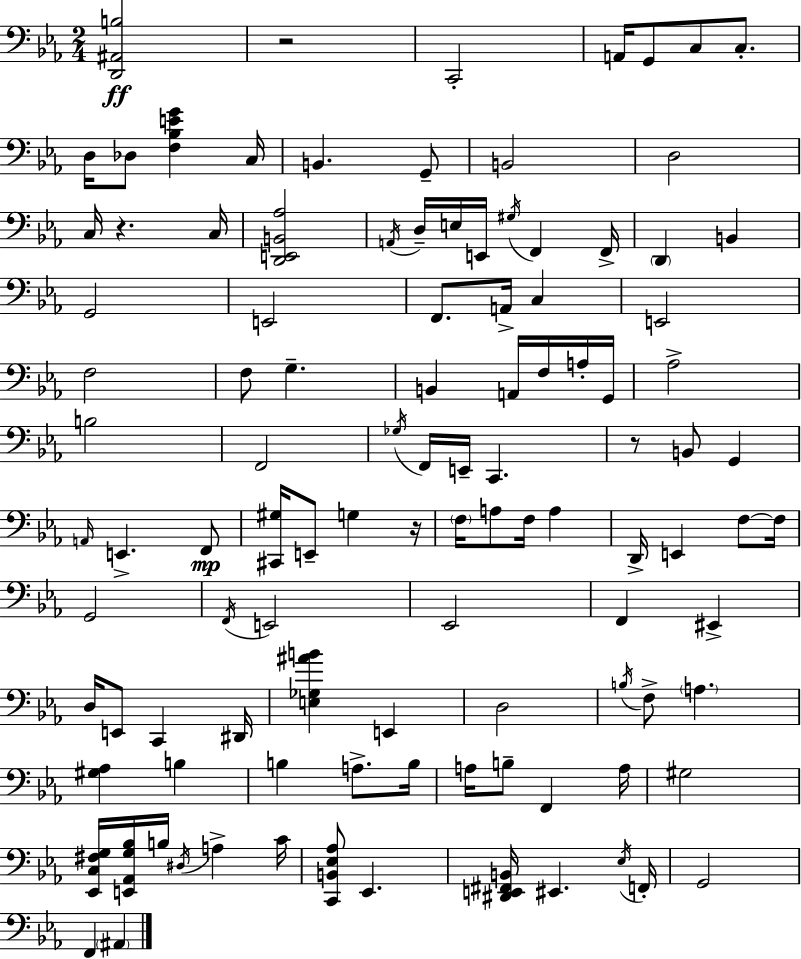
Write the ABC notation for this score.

X:1
T:
M:2/4
L:1/8
K:Cm clef=bass
!ff![D,,^A,,=B,]4 | z4 | .C,,4 | =A,,/2 G,, C, .C,3/2 |
D,/2 _D, [F,B,=EG]2 C,/2 | =B,,3 !tenuto!G,, | =B,,4 | D,4 |
C,/2 z3 C,/2 | [D,,=E,,=B,,A,]4 | {/=A,,/2} !tenuto!D,/2 =E,/2 =E,,/2 {/^G,/2} F,,2 !accent!F,,/2 | D,,2 =B,,2 |
G,,4 | =E,,4 | F,,3/2 !accent!=A,,/2 C,2 | =E,,4 |
F,4 | F, !tenuto!G,3 | =B,,2 =A,,/2 F,/2 .=A,/2 G,,/2 | !accent!A,4 |
=B,4 | F,,4 | {/_G,/2} F,,/2 !tenuto!=E,,/2 C,,3 | z =B,, G,,2 |
{=A,,/2} !accent!=E,,3 !mp!F,, | [^C,,^G,]/2 !tenuto!=E,, =G,2 z/2 | F,/2 =A, F,/2 =A,2 | !accent!D,,/2 =E,,2 F,- F,/2 |
G,,4 | {/F,,/2} =E,,4 | E,,4 | F,,2 !accent!^E,,2 |
D,/2 =E,, C,,2 ^D,,/2 | [=E,_G,^A=B]2 =E,,2 | D,4 | {/=B,/2} !accent!F, =A,3 |
[^G,A,]2 =B,2 | =B,2 !accent!=A,3/2 =B,/2 | =A,/2 !tenuto!=B, F,,2 =A,/2 | ^G,4 |
[E,,C,^F,G,]/2 [=E,,A,,G,B,]/2 =B,/2 {/^D,/2} !accent!=A,2 C/2 | [C,,=B,,E,A,] E,,3 | [^D,,=E,,^F,,=B,,]/2 ^E,,3 {/_E,/2} .=F,,/2 | G,,4 |
F,,2 ^A,,2 |]